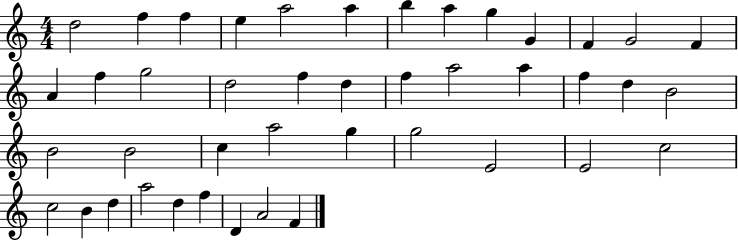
X:1
T:
M:4/4
L:1/8
K:C
d4 f2 f2 | e2 a4 a2 | b2 a2 g2 G2 | F2 G4 F2 |
A2 f2 g4 | d4 f2 d2 | f2 a4 a2 | f2 d2 B4 |
B4 B4 | c2 a4 g2 | g4 E4 | E4 c4 |
c4 B2 d2 | a4 d2 f2 | D2 A4 F2 |]